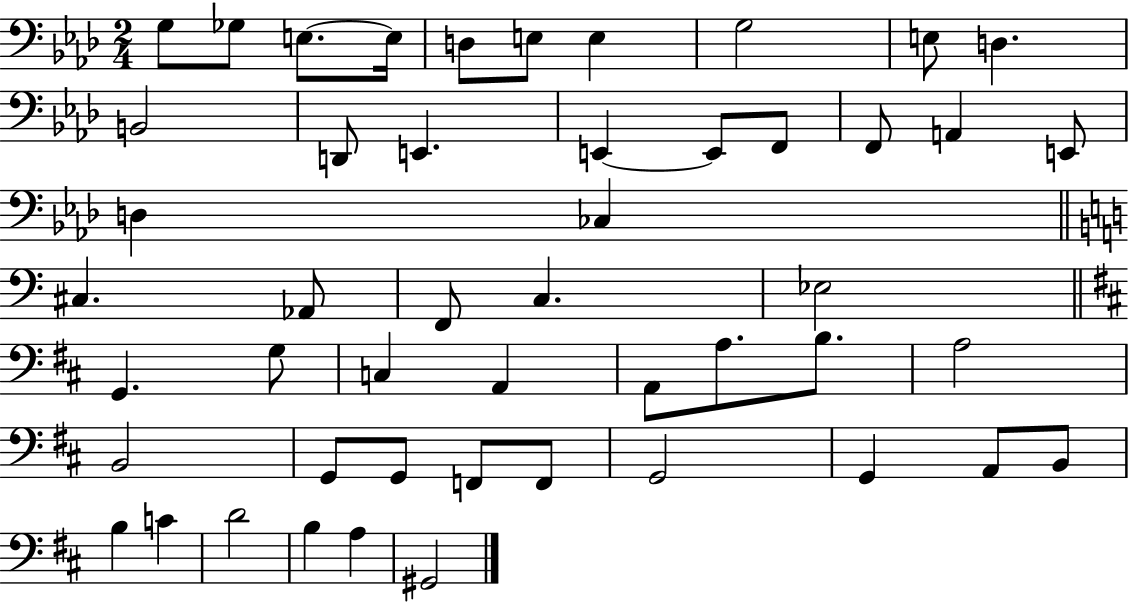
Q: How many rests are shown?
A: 0